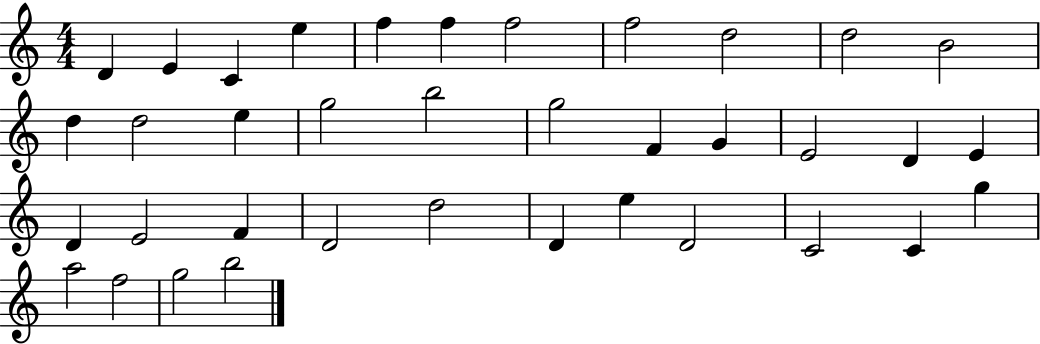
{
  \clef treble
  \numericTimeSignature
  \time 4/4
  \key c \major
  d'4 e'4 c'4 e''4 | f''4 f''4 f''2 | f''2 d''2 | d''2 b'2 | \break d''4 d''2 e''4 | g''2 b''2 | g''2 f'4 g'4 | e'2 d'4 e'4 | \break d'4 e'2 f'4 | d'2 d''2 | d'4 e''4 d'2 | c'2 c'4 g''4 | \break a''2 f''2 | g''2 b''2 | \bar "|."
}